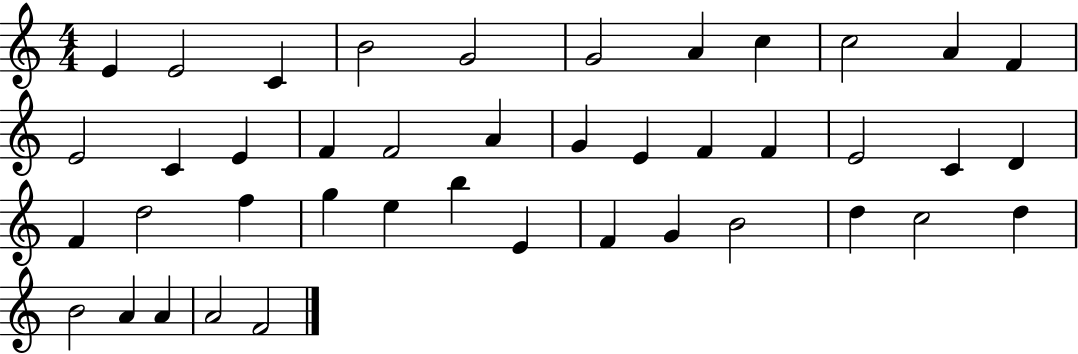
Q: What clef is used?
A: treble